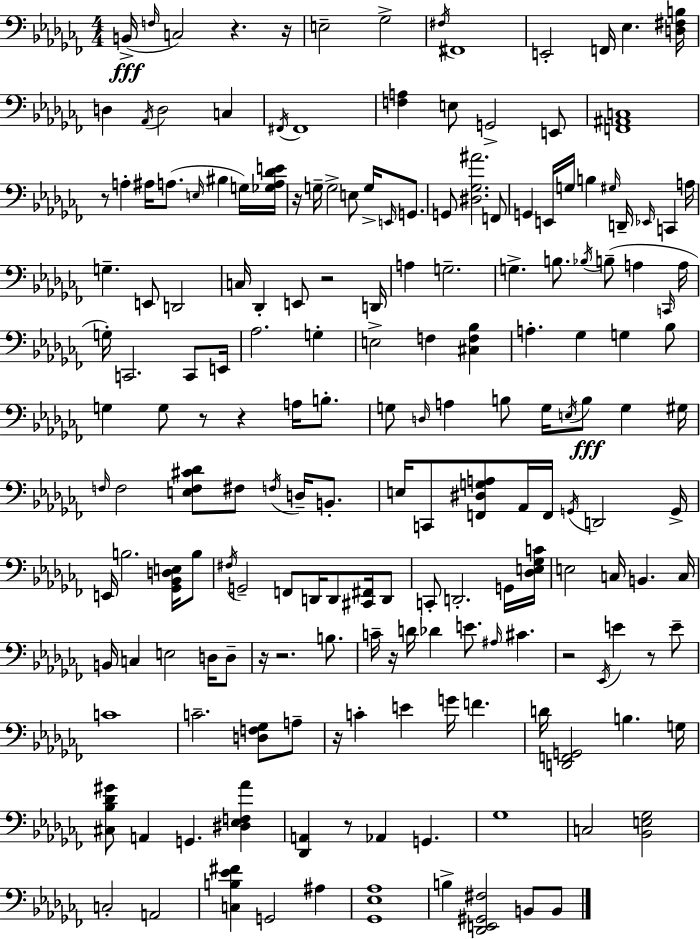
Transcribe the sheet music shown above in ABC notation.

X:1
T:
M:4/4
L:1/8
K:Abm clef=bass
(!fff!!accent!=B,,/2 {=F,/2} =C,4) z3 z/2 | !tenuto!=E,4 !accent!G,4 | {/^F,/2} ^F,,8 | .=E,,4 =F,,/2 _E,3 [=D,^F,=B,]/2 |
=D,2 {/A,,/2} =D,4 =C,2 | {/^F,,/2} ^F,,8 | [=F,=A,]2 =E, !accent!=G,,4 =E,, | [=F,,^A,,=C,]8 |
z .=A,2 ^A,/2 (=A,3/2 {=E,/2} ^B,2 =G,/2) [_G,=A,D=E]/2 | z/2 !tenuto!=G,/2 !accent!=G,4 =E, !accent!=G,/2 {=E,,/2} =G,,3/2 | =G,, [^D,_G,^A]6 =F,, | =G,,2 =E,,/2 =G,/2 =B,2 {^G,/2} !tenuto!=D,,/2 {_E,,/2} =C,,2 =A,/2 |
!tenuto!=G,3 =E,, =D,,4 | =C,/2 .D,,2 =E,, z4 =D,,/2 | =A,2 !tenuto!=G,6 | !accent!=G,3 =B,3/2 {/_B,/2} (!tenuto!=B, =A,2 {=C,,/2} =A,/2 |
.=G,/2) =C,,6 =C,, =E,,/2 | A,6 .=G,2 | !accent!=E,4 =F,2 [^C,=F,B,]2 | .=A,3 G,2 =G,2 B, |
=G,2 =G, z z2 =A,/2 .=B,3/2 | =G, {=D,/2} =A,2 =B, =G,/2 {/=E,/2} !fff!=B, =G,2 ^G,/2 | {=F,/2} =F,4 [=E,=F,^CD] ^F, {/=F,/2} !tenuto!=D,/2 .=B,,3/2 | =E,/2 =C,, [=F,,^D,=G,=A,] _A,,/2 =F,,/2 {/=G,,/2} =D,,4 !accent!=G,,/2 |
=E,,/2 =B,6 [G,,_B,,=D,=E,]/2 =B, | {/^F,/2} !tenuto!=G,,4 =F,, =D,,/2 =D,, [^C,,^F,,]/2 =D,, | .=C,, .=D,,6 =G,,/2 [_D,=E,_G,=C]/2 | =E,4 =C,/2 =B,,3 =C,/2 |
=B,,/2 =C,2 =E,4 =D,/2 !tenuto!=D, | z/2 z6 =B,3/2 | !tenuto!=C/2 z/2 =D/2 _D2 =E3/2 {^A,/2} ^C3 | z4 {/E,,/2} =E2 z !tenuto!=E |
=C8 | !tenuto!=C6 [=D,=F,G,] !tenuto!=A, | z/2 .=C2 =E2 =G/2 =F3 | =D/2 [=D,,=F,,=G,,]4 =B,3 =G,/2 |
[^C,B,D^G] =A,,2 =G,,3 [^D,E,=F,_A]2 | [D,,=A,,]2 z _A,,2 =G,,3 | G,8 | =C,4 [B,,=E,G,]4 |
.=C,4 =A,,4 | [=C,=B,E^F]2 =G,,4 ^A,2 | [G,,E,A,]8 | !accent!=B,2 [D,,=E,,^G,,^F,]4 =B,, =B,, |]